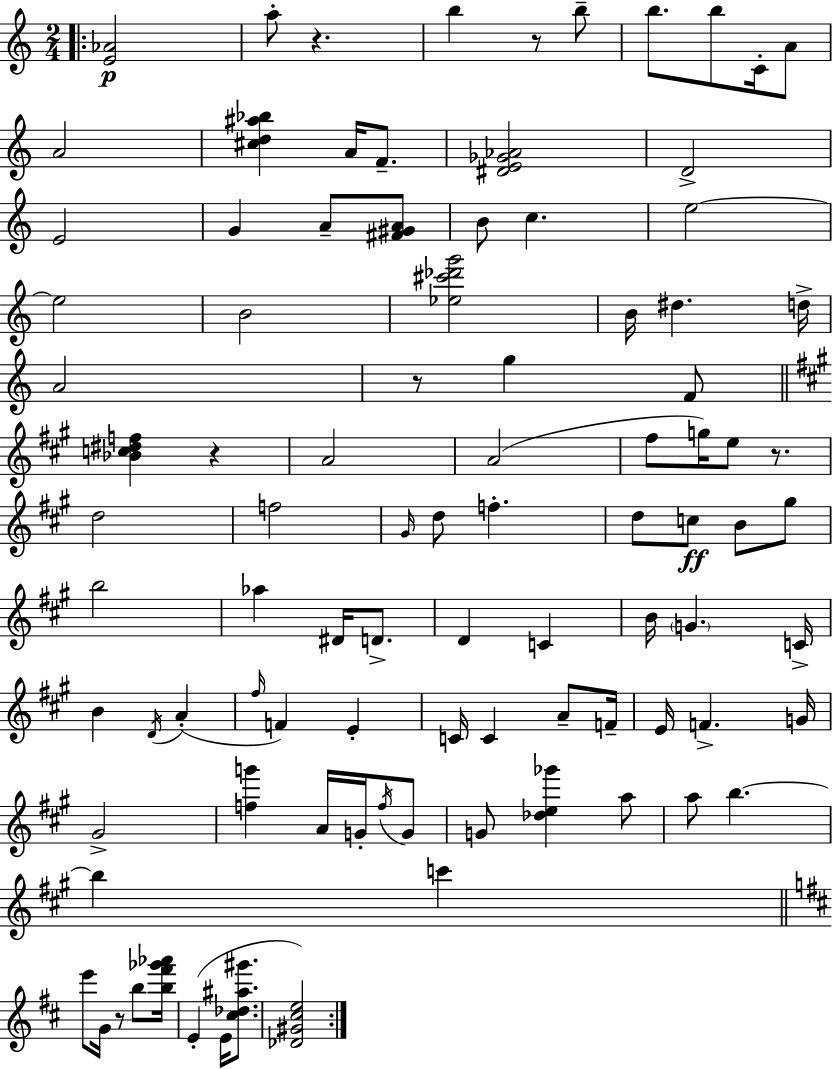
X:1
T:
M:2/4
L:1/8
K:C
|: !p![E_A]4 | .a z3 | b2 z !tenuto!b | b3/2 b .C/2 A |
A4 | [^cd^a_b]2 =A/2 !tenuto!F3/2 | [^DE_G_A]4 | !accent!D4 |
E4 | G2 !tenuto!A [^F^GA] | B c3 | e4- |
e4 | B4 | [_e^c'_d'g']4 | B/2 ^d3 !accent!=d/2 |
A4 | z g2 F ||
K:A
[_B=c^d=f]2 z2 | A4 | (A4 | f =g/2) e z3/2 |
d4 | =f4 | {G/2} d .=f3 | d !ff!=c B g |
b4 | _a2 ^D/2 !accent!=D3/2 | D2 =C2 | B/2 =G3 !accent!=C/2 |
B2 {/D/2} (.A2 | {f/2} =F2) .E2 | =C/2 =C2 !tenuto!A !tenuto!=F/2 | E/2 !accent!=F3 =G/2 |
!accent!G4 | [=f=g']2 A/2 .=G/2 {/=f/2} =G | =G [_de_g']2 a | a b3- |
b2 =c'2 ||
K:D
e' G/2 z b [bf'_g'_a']/2 | (.E2 E/2 [c_d^a^g']3/2 | [_D^Gce]4) :|